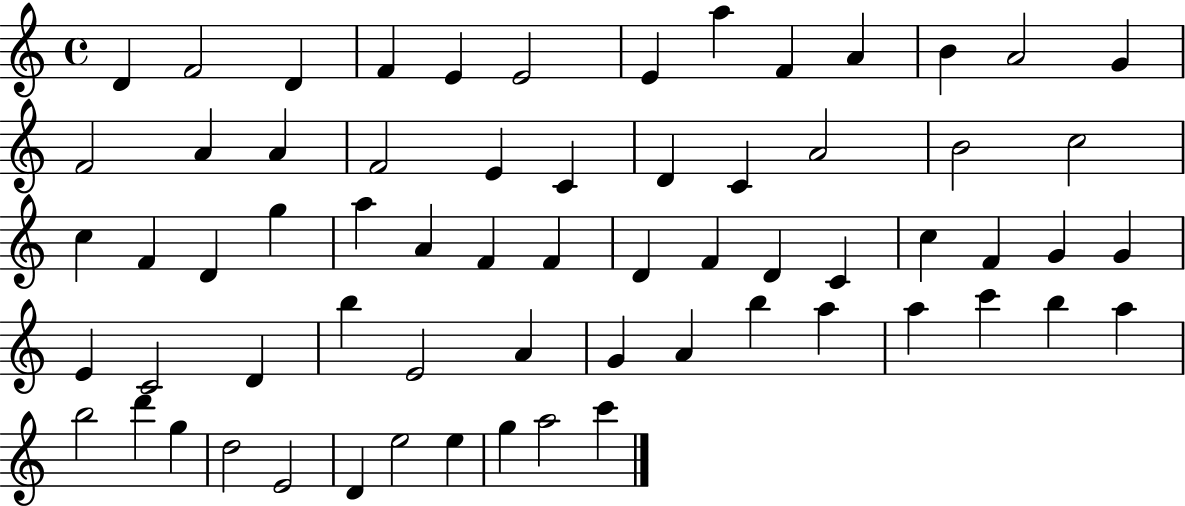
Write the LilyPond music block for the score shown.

{
  \clef treble
  \time 4/4
  \defaultTimeSignature
  \key c \major
  d'4 f'2 d'4 | f'4 e'4 e'2 | e'4 a''4 f'4 a'4 | b'4 a'2 g'4 | \break f'2 a'4 a'4 | f'2 e'4 c'4 | d'4 c'4 a'2 | b'2 c''2 | \break c''4 f'4 d'4 g''4 | a''4 a'4 f'4 f'4 | d'4 f'4 d'4 c'4 | c''4 f'4 g'4 g'4 | \break e'4 c'2 d'4 | b''4 e'2 a'4 | g'4 a'4 b''4 a''4 | a''4 c'''4 b''4 a''4 | \break b''2 d'''4 g''4 | d''2 e'2 | d'4 e''2 e''4 | g''4 a''2 c'''4 | \break \bar "|."
}